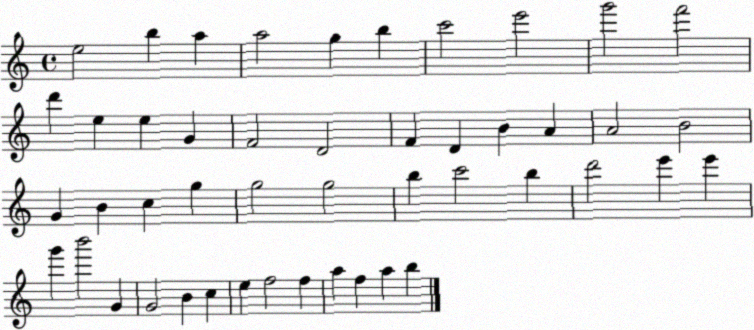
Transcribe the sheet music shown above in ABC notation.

X:1
T:
M:C
L:1/8
K:C
e4 b2 a2 | a4 g2 b2 | c'4 e'4 | g'4 f'4 |
d'2 e2 e2 G2 | F4 D4 | F2 D2 B2 A2 | A4 B4 |
G2 B2 c2 g2 | g4 g4 | b2 c'4 b2 | d'4 e'2 e'2 |
g'2 b'4 G2 | G4 B2 c2 | e2 f4 f2 | a2 f2 a2 b2 |]